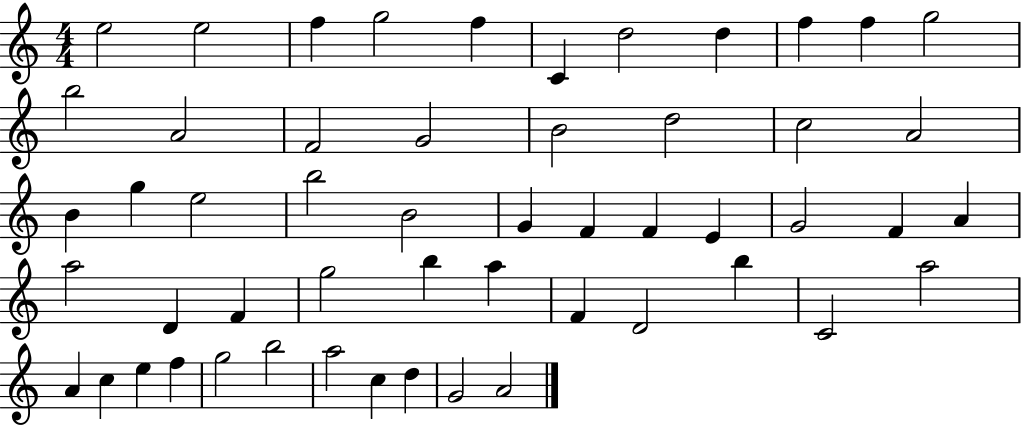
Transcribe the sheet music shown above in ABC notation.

X:1
T:
M:4/4
L:1/8
K:C
e4 e4 | f2 g4 f2 | C2 d4 d2 | f2 f2 g4 |
b4 A4 | F4 G4 | B4 d4 | c4 A4 |
B2 g2 e4 | b4 B4 | G2 F2 F2 E2 | G4 F2 A2 |
a4 D2 F2 | g4 b2 a2 | F2 D4 b2 | C4 a4 |
A2 c2 e2 f2 | g4 b4 | a4 c2 d2 | G4 A4 |]